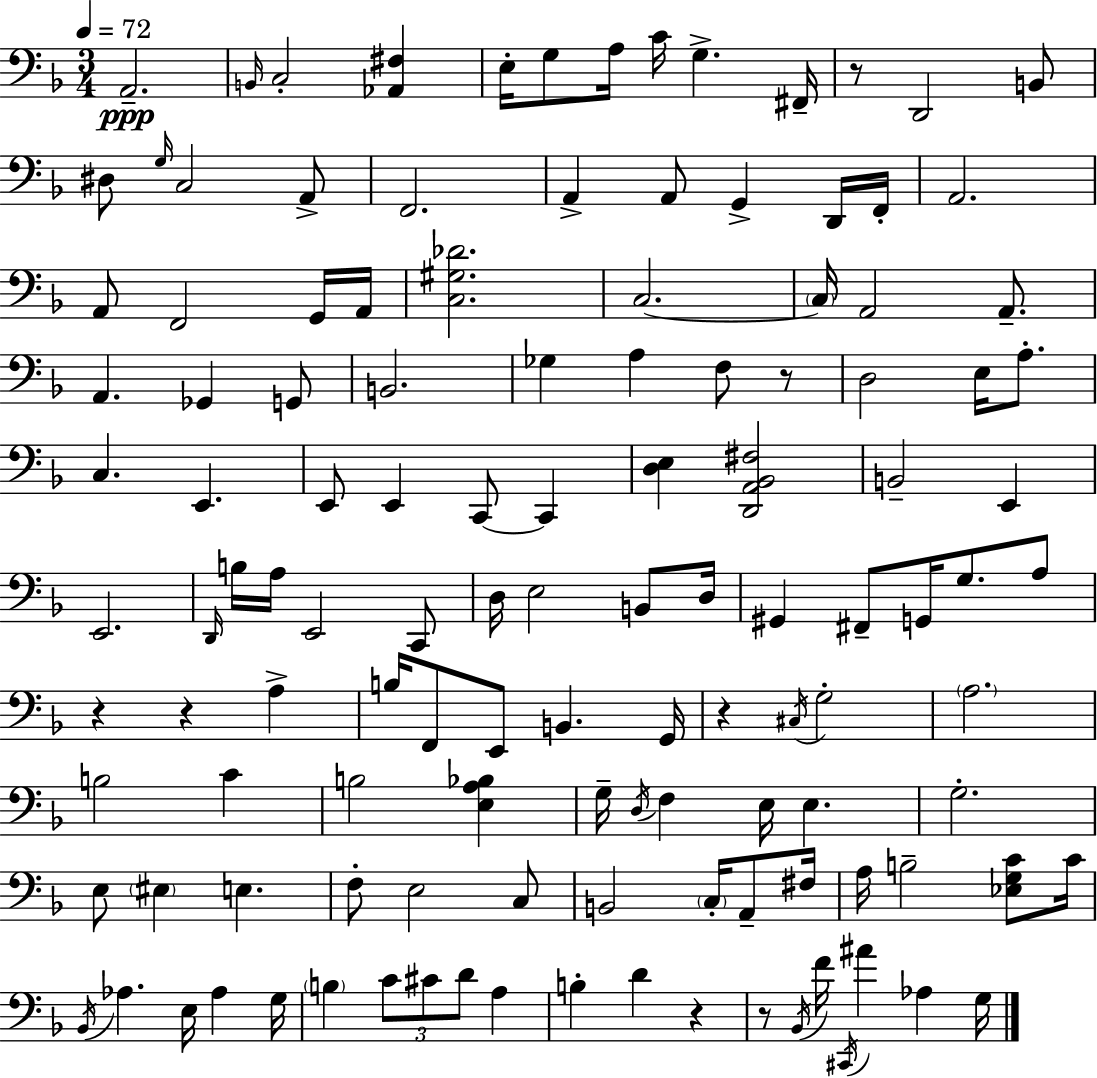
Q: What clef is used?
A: bass